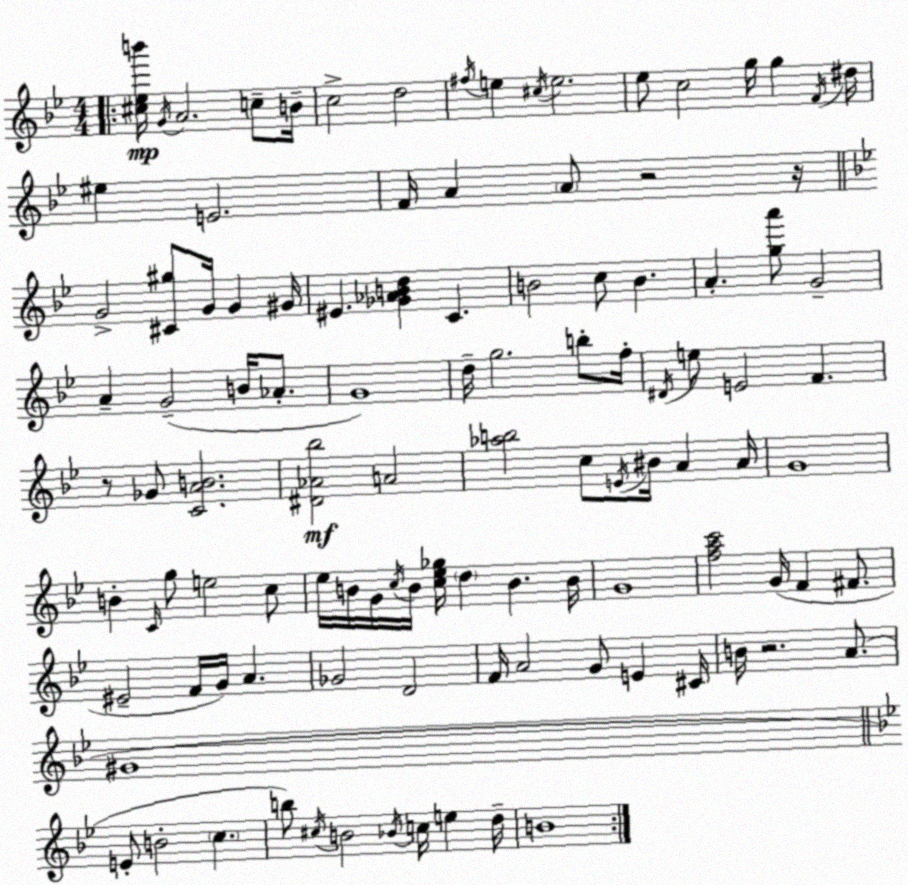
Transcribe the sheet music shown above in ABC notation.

X:1
T:
M:4/4
L:1/8
K:Gm
|: !mp![^ce=b']/2 {/G/2} A6 !tenuto!=c !tenuto!=B/2 | !accent!c4 d4 | {/^f/2} =e2 {/^c/2} =e6 | e c4 g/2 g2 {/F/2} ^d/2 |
^e2 =E6 | F/2 A2 A z4 z/2 ||
K:Bb
!accent!G4 [^C^g] =G/2 =G2 ^G/2 | ^E3 [_G_A=Bd]2 C3 | =B4 c =B3 | .A3 [ga'] !tenuto!G4 |
!tenuto!A2 (!tenuto!G4 =B/2 ._A3/2 | G8) | !tenuto!d/2 g6 .=b .f/2 | {/^D/2} =e =E4 F3 |
z _G [CA=B]6 | !mf![^D_Ab]4 =A4 | [_a=b]4 c {/=E/2} ^B/2 =A2 =A/2 | G8 |
.=B2 {C/2} g =e4 c | e/2 =B/2 G/2 {/c/2} =B/2 [ce_g]/2 d2 =B3 =B/2 | G8 | [fac']4 (G/2 F2 ^F3/2 |
!tenuto!^E4 F/2 G/2) A3 | _G4 D4 | F/2 A4 G =E2 ^C/2 | =B/2 z6 (A3/2 |
^G8 ||
K:Bb
.=E .=B4 c3 | =b) {/^c/2} =B4 {/_B/2} =c/2 =e2 !tenuto!d/2 | =B8 :|